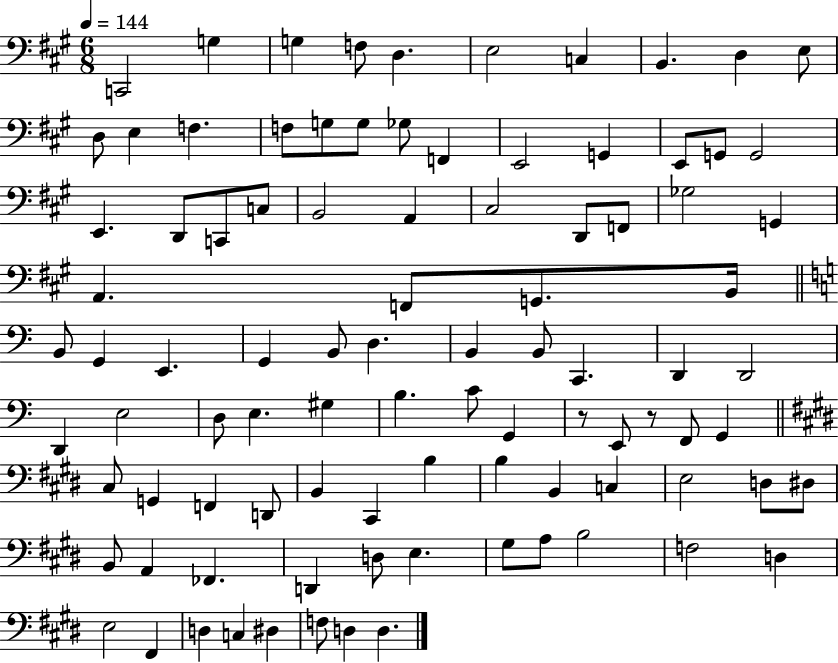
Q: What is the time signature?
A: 6/8